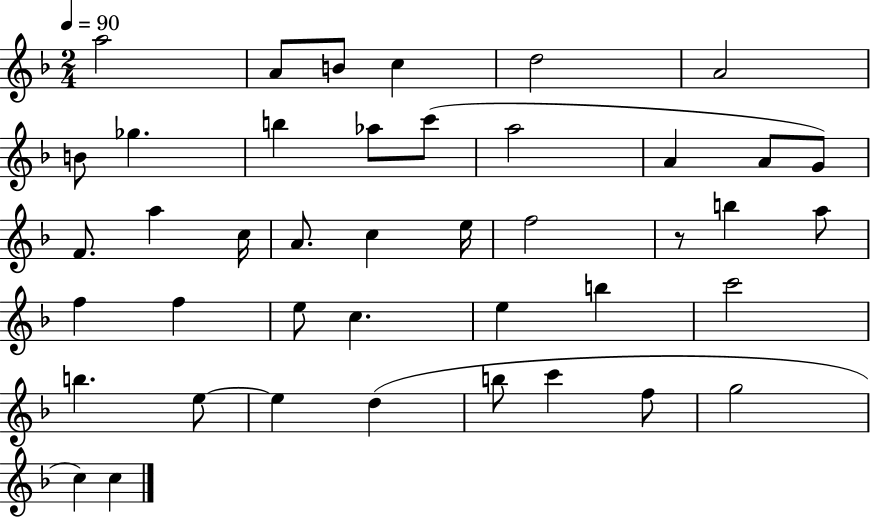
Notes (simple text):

A5/h A4/e B4/e C5/q D5/h A4/h B4/e Gb5/q. B5/q Ab5/e C6/e A5/h A4/q A4/e G4/e F4/e. A5/q C5/s A4/e. C5/q E5/s F5/h R/e B5/q A5/e F5/q F5/q E5/e C5/q. E5/q B5/q C6/h B5/q. E5/e E5/q D5/q B5/e C6/q F5/e G5/h C5/q C5/q